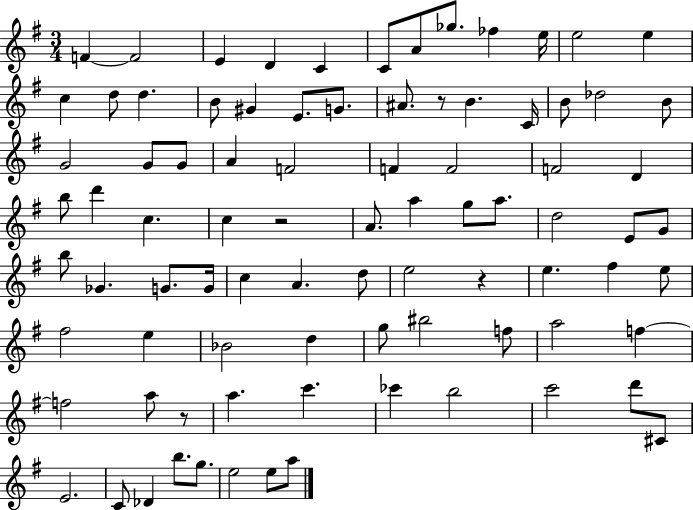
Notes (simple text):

F4/q F4/h E4/q D4/q C4/q C4/e A4/e Gb5/e. Fb5/q E5/s E5/h E5/q C5/q D5/e D5/q. B4/e G#4/q E4/e. G4/e. A#4/e. R/e B4/q. C4/s B4/e Db5/h B4/e G4/h G4/e G4/e A4/q F4/h F4/q F4/h F4/h D4/q B5/e D6/q C5/q. C5/q R/h A4/e. A5/q G5/e A5/e. D5/h E4/e G4/e B5/e Gb4/q. G4/e. G4/s C5/q A4/q. D5/e E5/h R/q E5/q. F#5/q E5/e F#5/h E5/q Bb4/h D5/q G5/e B#5/h F5/e A5/h F5/q F5/h A5/e R/e A5/q. C6/q. Cb6/q B5/h C6/h D6/e C#4/e E4/h. C4/e Db4/q B5/e. G5/e. E5/h E5/e A5/e